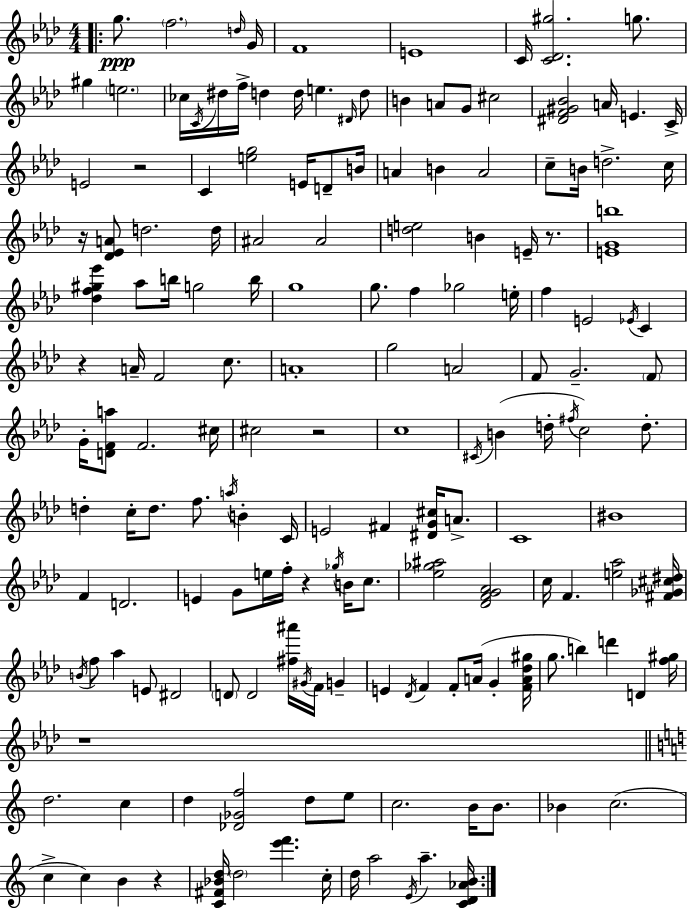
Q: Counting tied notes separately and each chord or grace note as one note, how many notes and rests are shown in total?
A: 167